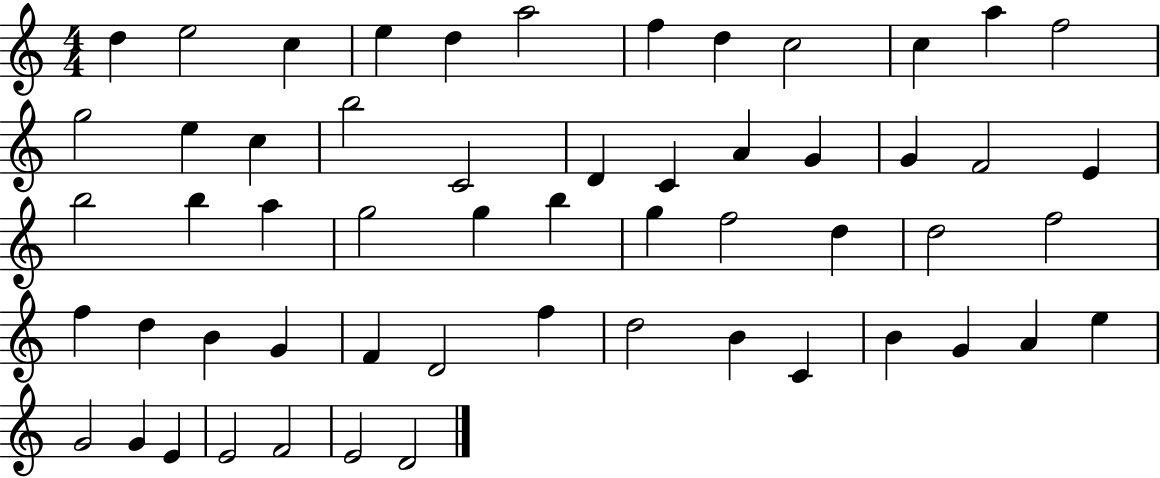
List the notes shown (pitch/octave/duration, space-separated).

D5/q E5/h C5/q E5/q D5/q A5/h F5/q D5/q C5/h C5/q A5/q F5/h G5/h E5/q C5/q B5/h C4/h D4/q C4/q A4/q G4/q G4/q F4/h E4/q B5/h B5/q A5/q G5/h G5/q B5/q G5/q F5/h D5/q D5/h F5/h F5/q D5/q B4/q G4/q F4/q D4/h F5/q D5/h B4/q C4/q B4/q G4/q A4/q E5/q G4/h G4/q E4/q E4/h F4/h E4/h D4/h